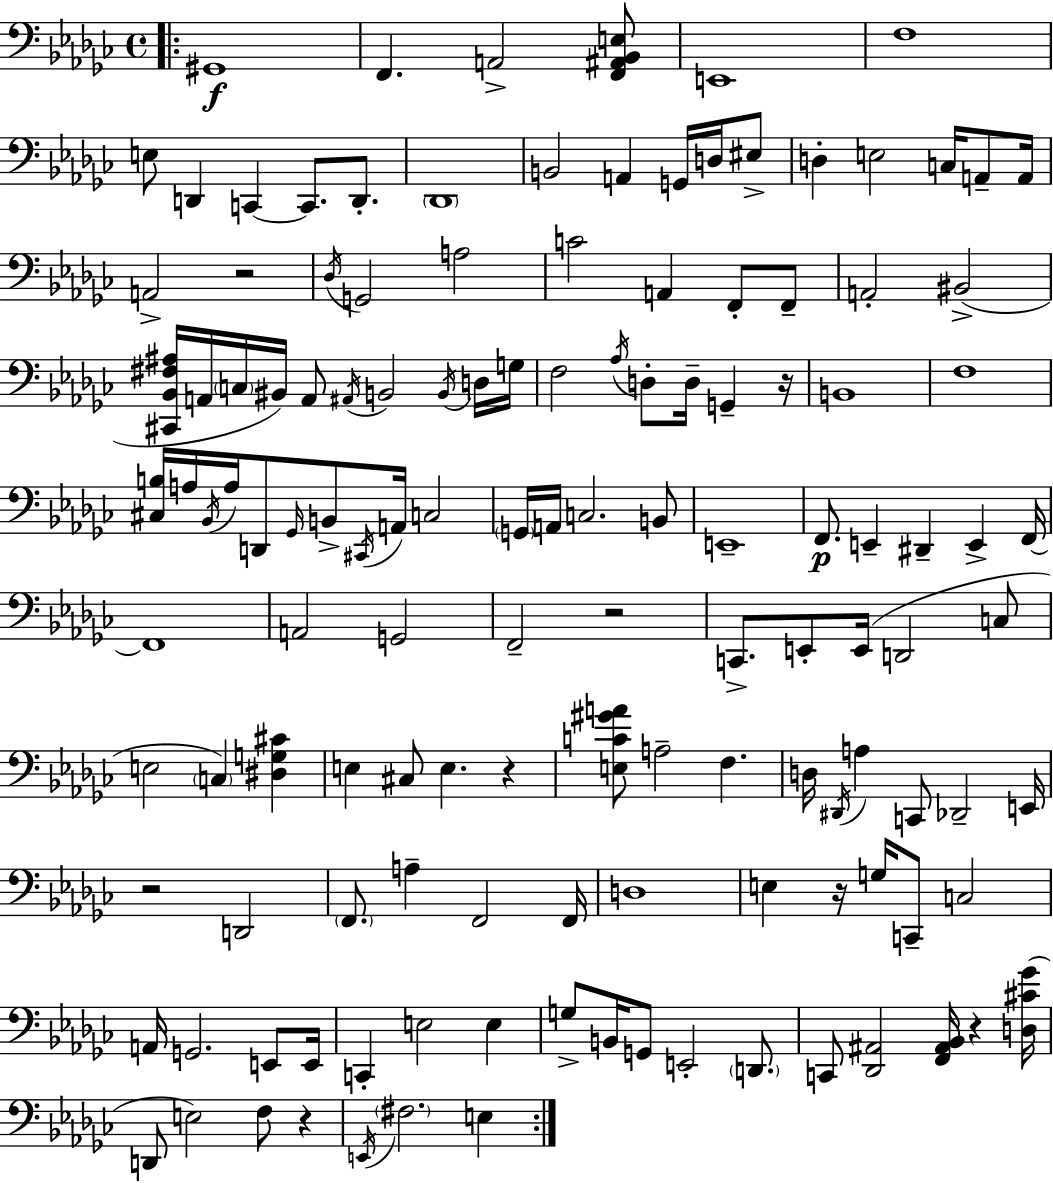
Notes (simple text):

G#2/w F2/q. A2/h [F2,A#2,Bb2,E3]/e E2/w F3/w E3/e D2/q C2/q C2/e. D2/e. Db2/w B2/h A2/q G2/s D3/s E#3/e D3/q E3/h C3/s A2/e A2/s A2/h R/h {Db3/s} G2/h A3/h C4/h A2/q F2/e F2/e A2/h B#2/h [C#2,Bb2,F#3,A#3]/s A2/s C3/s B#2/s A2/e {A#2/s} B2/h {B2/s} D3/s G3/s F3/h {Ab3/s} D3/e D3/s G2/q R/s B2/w F3/w [C#3,B3]/s A3/s {Bb2/s} A3/s D2/e {Gb2/s} B2/e {C#2/s} A2/s C3/h G2/s A2/s C3/h. B2/e E2/w F2/e. E2/q D#2/q E2/q F2/s F2/w A2/h G2/h F2/h R/h C2/e. E2/e E2/s D2/h C3/e E3/h C3/q [D#3,G3,C#4]/q E3/q C#3/e E3/q. R/q [E3,C4,G#4,A4]/e A3/h F3/q. D3/s {D#2/s} A3/q C2/e Db2/h E2/s R/h D2/h F2/e. A3/q F2/h F2/s D3/w E3/q R/s G3/s C2/e C3/h A2/s G2/h. E2/e E2/s C2/q E3/h E3/q G3/e B2/s G2/e E2/h D2/e. C2/e [Db2,A#2]/h [F2,A#2,Bb2]/s R/q [D3,C#4,Gb4]/s D2/e E3/h F3/e R/q {E2/s} F#3/h. E3/q